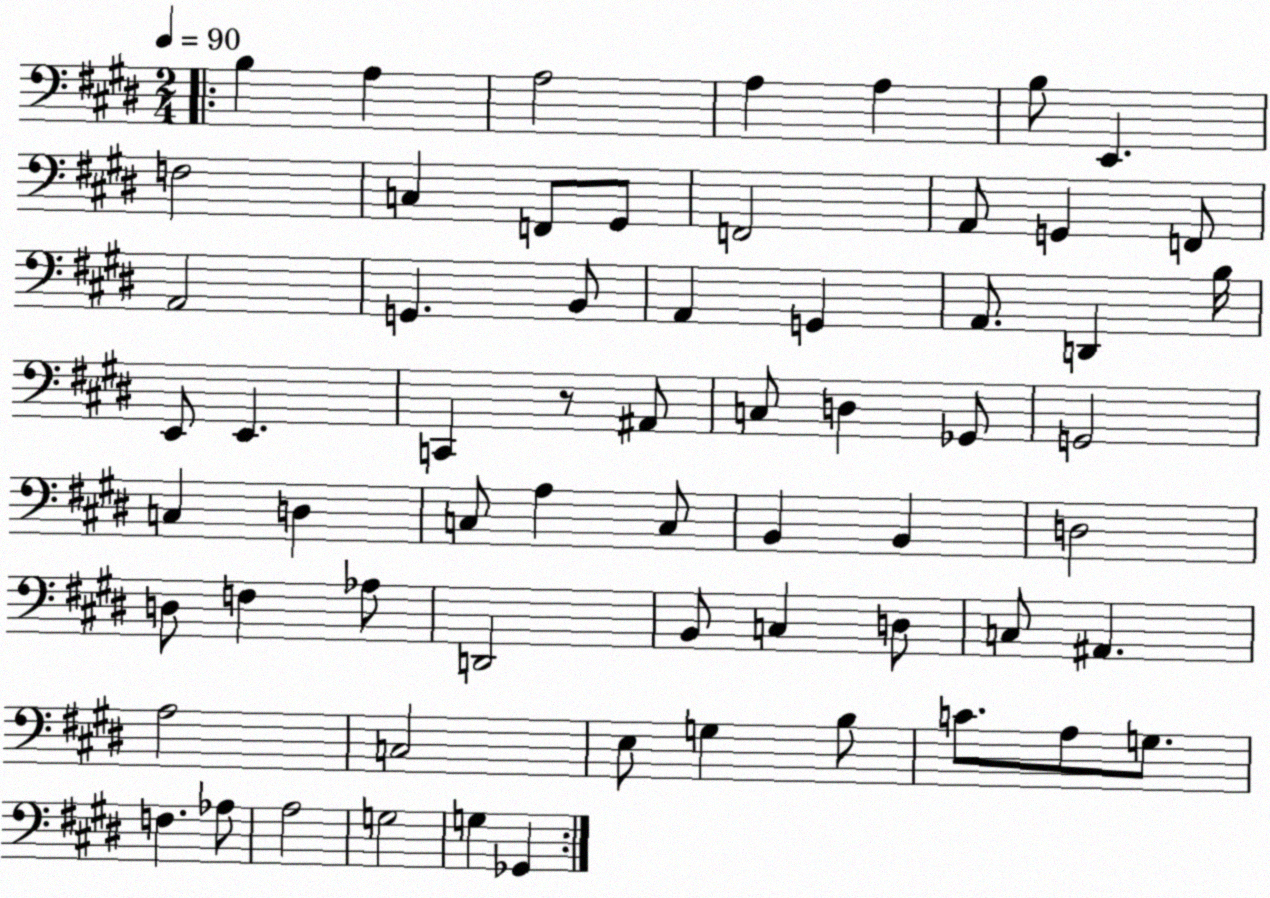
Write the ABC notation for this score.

X:1
T:
M:2/4
L:1/8
Q:1/4=90
K:E clef=bass
|: B,2 A,2 | A,4 | A,2 A,2 | B, E,,3 |
=F,4 | =C,2 =F,, G,, | =F,,4 | A,, =G,,2 =F,, |
A,,4 | =G,,3 B,, | A,,2 =G,,2 | A,,3/2 =D,,2 B,/2 |
E,, E,,3 | =C,,2 z ^A,, | =C, =D,2 _G,, | =G,,4 |
=C,2 =D,2 | =C, A,2 =C, | B,,2 B,,2 | =D,4 |
=D, =F,2 _A, | =D,,4 | B,, =C,2 =D, | =C, ^A,,3 |
A,4 | =C,4 | E, =G,2 B, | =C3/2 A, =G,3/2 |
=F,3 _A, | A,4 | =G,4 | =G,2 _G,,2 :|